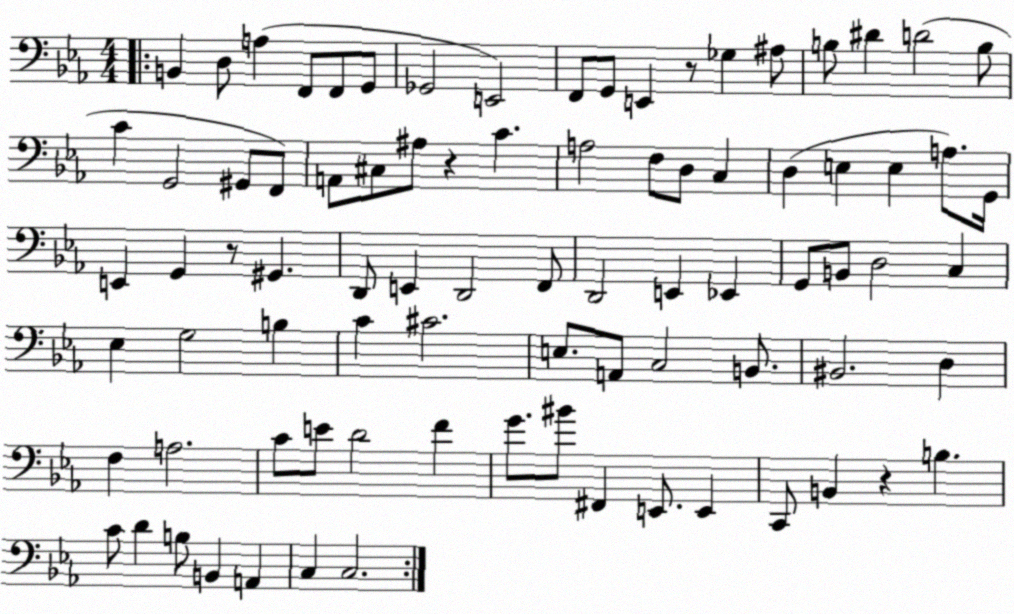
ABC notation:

X:1
T:
M:4/4
L:1/8
K:Eb clef=bass
|: =B,,2 D, (=A,2 F,, F,, G,, | _G,,4 =E,,4) | F,, G,, =E,,2 z _G,2 ^A, | =B, ^D2 (=D4 =B, |
C2 G,,4 ^G,, F,,) | =A,, ^C, ^A, z2 =C3 | =A,4 F, D, C,2 | (D,2 =E,2 =E,2 =A,3/2) G,,/2 |
=E,,2 G,,2 z ^G,,3 | D,, =E,,2 D,,4 F,, | D,,4 =E,,2 _E,,2 | G,, =B,, D,4 C,2 |
E,2 G,4 =B,2 | C2 ^C6 | =E,3/2 =A,, C,4 =B,,3/2 | ^B,,6 D,2 |
F,2 =A,6 | C =E D4 F2 | G3/2 ^B ^F,,2 =E,,3/2 =E,,2 | C,, =B,,2 z2 =B,3 |
C D2 =B, =B,,2 =A,,2 | C,2 C,6 :|